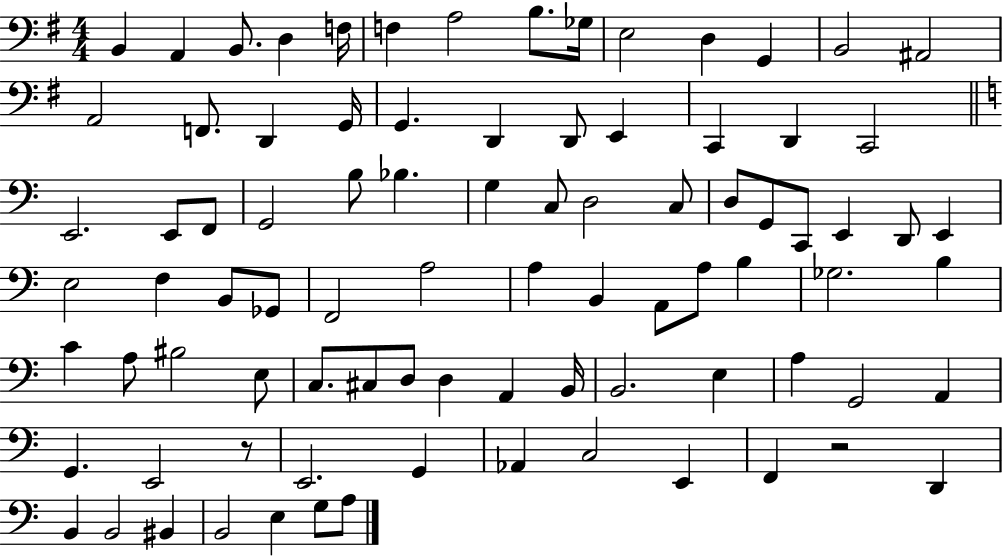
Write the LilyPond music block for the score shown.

{
  \clef bass
  \numericTimeSignature
  \time 4/4
  \key g \major
  b,4 a,4 b,8. d4 f16 | f4 a2 b8. ges16 | e2 d4 g,4 | b,2 ais,2 | \break a,2 f,8. d,4 g,16 | g,4. d,4 d,8 e,4 | c,4 d,4 c,2 | \bar "||" \break \key c \major e,2. e,8 f,8 | g,2 b8 bes4. | g4 c8 d2 c8 | d8 g,8 c,8 e,4 d,8 e,4 | \break e2 f4 b,8 ges,8 | f,2 a2 | a4 b,4 a,8 a8 b4 | ges2. b4 | \break c'4 a8 bis2 e8 | c8. cis8 d8 d4 a,4 b,16 | b,2. e4 | a4 g,2 a,4 | \break g,4. e,2 r8 | e,2. g,4 | aes,4 c2 e,4 | f,4 r2 d,4 | \break b,4 b,2 bis,4 | b,2 e4 g8 a8 | \bar "|."
}